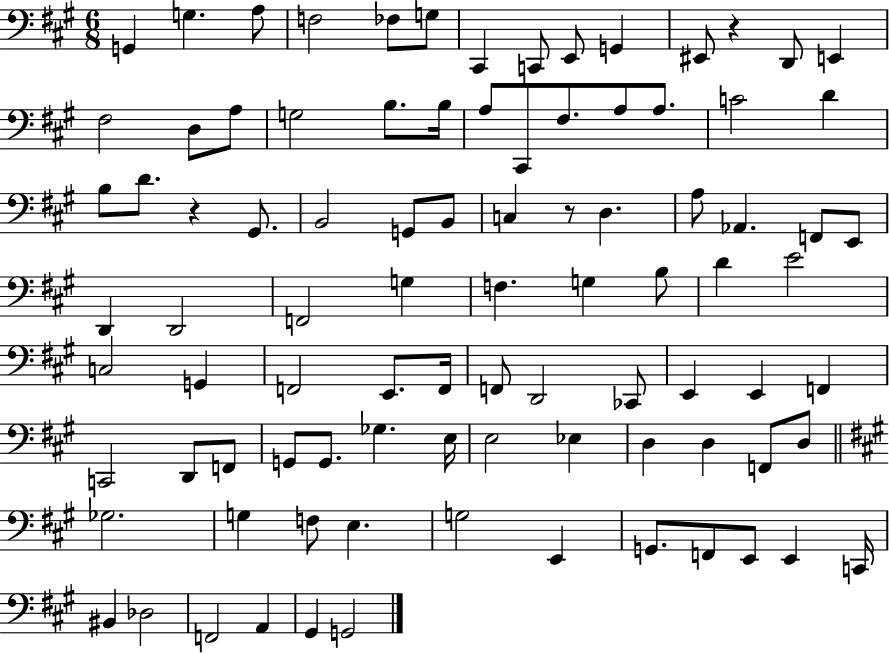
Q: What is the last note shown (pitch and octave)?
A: G2